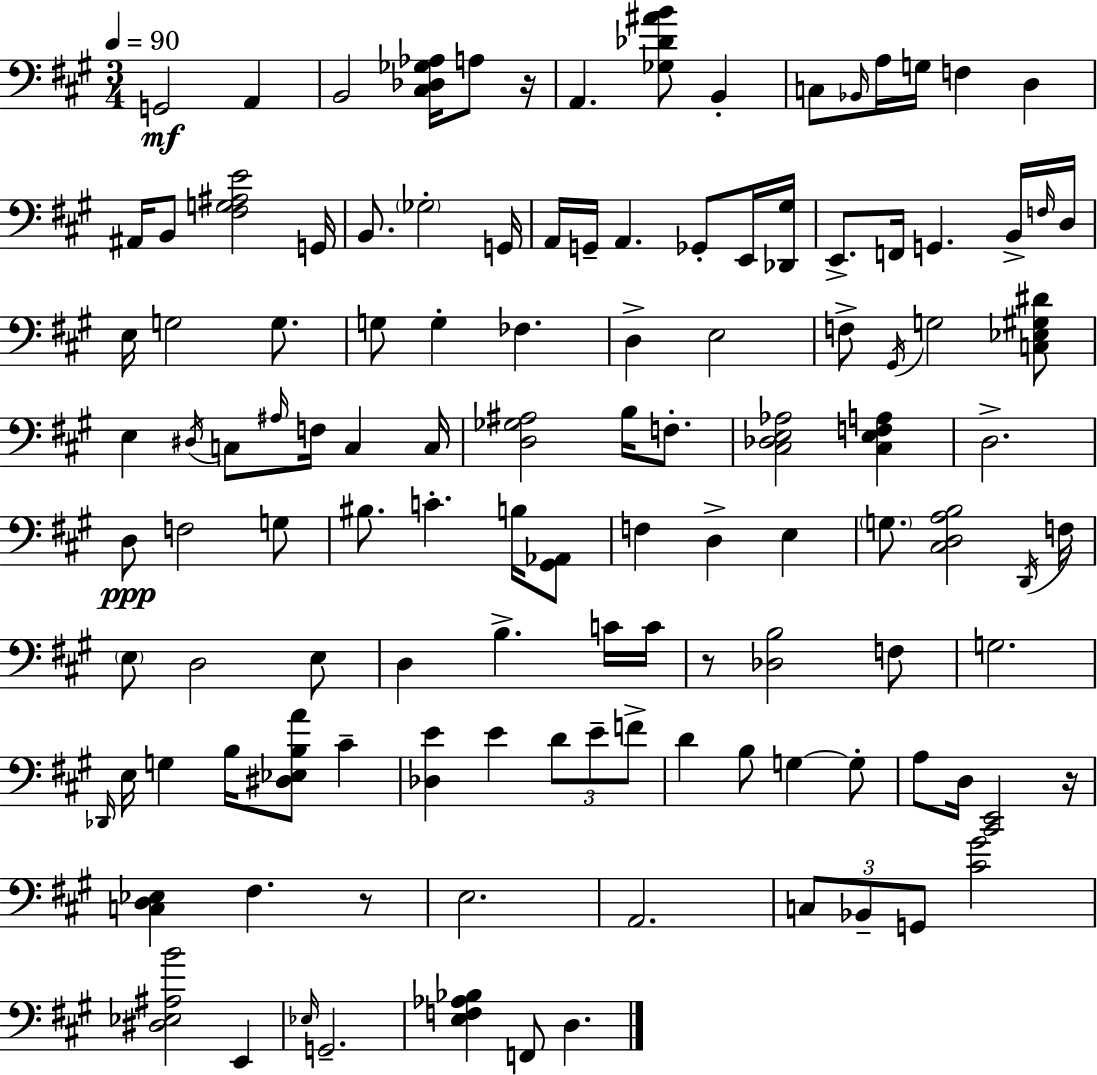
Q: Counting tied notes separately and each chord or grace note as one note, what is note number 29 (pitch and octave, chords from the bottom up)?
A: F2